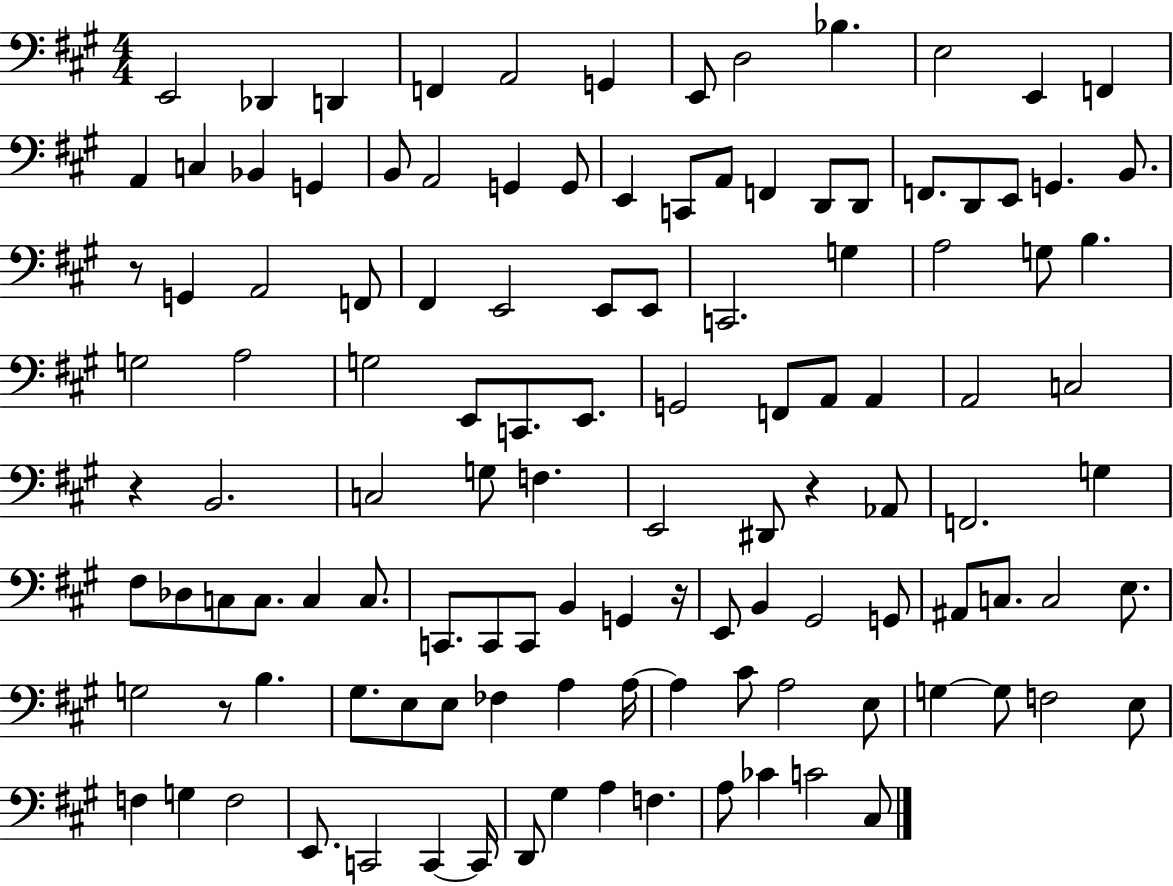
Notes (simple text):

E2/h Db2/q D2/q F2/q A2/h G2/q E2/e D3/h Bb3/q. E3/h E2/q F2/q A2/q C3/q Bb2/q G2/q B2/e A2/h G2/q G2/e E2/q C2/e A2/e F2/q D2/e D2/e F2/e. D2/e E2/e G2/q. B2/e. R/e G2/q A2/h F2/e F#2/q E2/h E2/e E2/e C2/h. G3/q A3/h G3/e B3/q. G3/h A3/h G3/h E2/e C2/e. E2/e. G2/h F2/e A2/e A2/q A2/h C3/h R/q B2/h. C3/h G3/e F3/q. E2/h D#2/e R/q Ab2/e F2/h. G3/q F#3/e Db3/e C3/e C3/e. C3/q C3/e. C2/e. C2/e C2/e B2/q G2/q R/s E2/e B2/q G#2/h G2/e A#2/e C3/e. C3/h E3/e. G3/h R/e B3/q. G#3/e. E3/e E3/e Fb3/q A3/q A3/s A3/q C#4/e A3/h E3/e G3/q G3/e F3/h E3/e F3/q G3/q F3/h E2/e. C2/h C2/q C2/s D2/e G#3/q A3/q F3/q. A3/e Cb4/q C4/h C#3/e